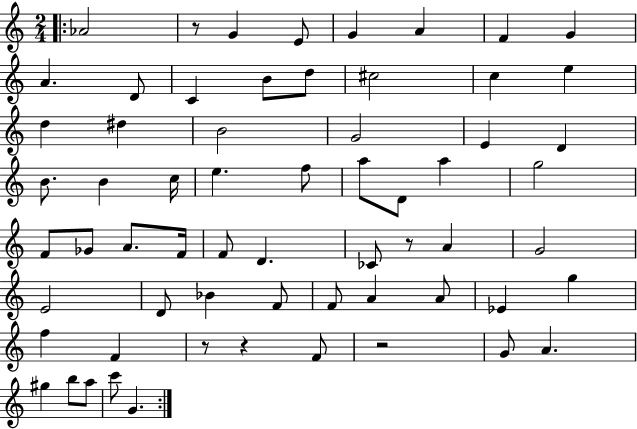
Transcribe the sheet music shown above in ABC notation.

X:1
T:
M:2/4
L:1/8
K:C
|: _A4 | z G2 E | G2 A2 | F2 G2 |
A3 D | C2 B d | ^c4 | c2 e2 |
d2 ^d2 | B4 | G4 | E2 D2 |
B3/2 B2 c/2 | e3 f | a D a2 | g4 |
F _G A3/2 F/2 | F D3 | _C z A2 | G4 |
E4 | D _B2 F | F A2 A | _E2 g2 |
f2 F2 | z z2 F | z4 | G A3 |
^g2 b a | c' G3 :|